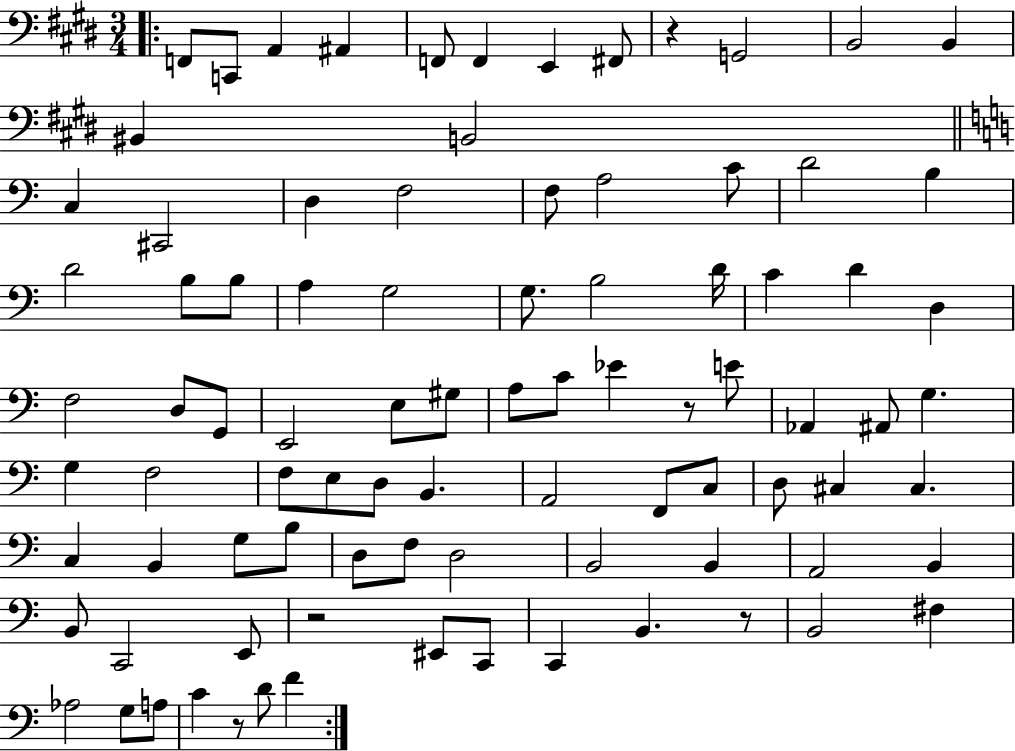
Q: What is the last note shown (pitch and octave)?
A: F4